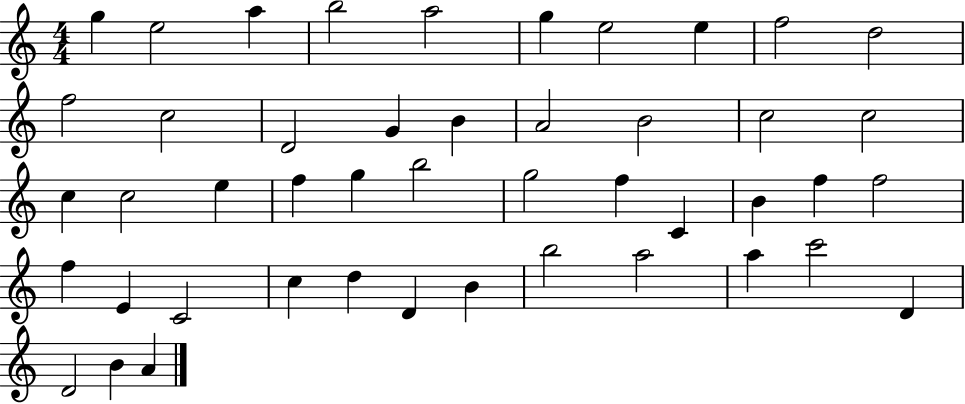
{
  \clef treble
  \numericTimeSignature
  \time 4/4
  \key c \major
  g''4 e''2 a''4 | b''2 a''2 | g''4 e''2 e''4 | f''2 d''2 | \break f''2 c''2 | d'2 g'4 b'4 | a'2 b'2 | c''2 c''2 | \break c''4 c''2 e''4 | f''4 g''4 b''2 | g''2 f''4 c'4 | b'4 f''4 f''2 | \break f''4 e'4 c'2 | c''4 d''4 d'4 b'4 | b''2 a''2 | a''4 c'''2 d'4 | \break d'2 b'4 a'4 | \bar "|."
}